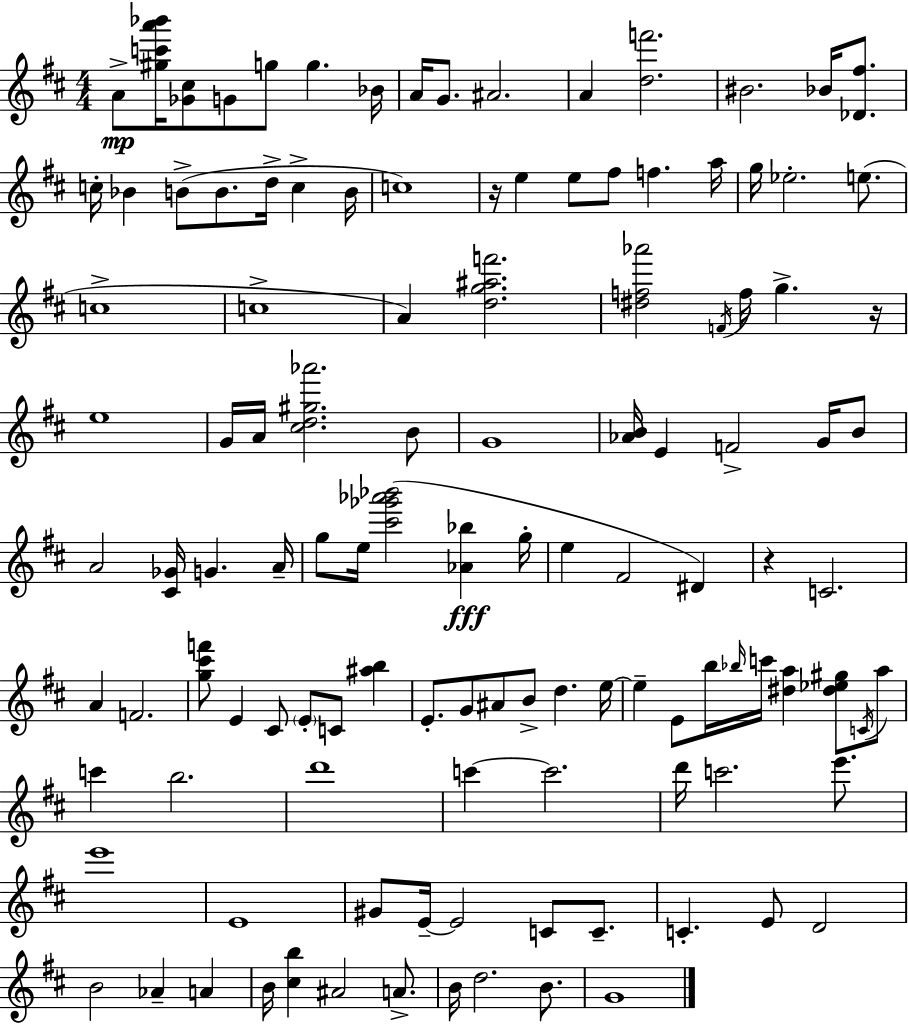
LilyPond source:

{
  \clef treble
  \numericTimeSignature
  \time 4/4
  \key d \major
  a'8->\mp <gis'' c''' a''' bes'''>16 <ges' cis''>8 g'8 g''8 g''4. bes'16 | a'16 g'8. ais'2. | a'4 <d'' f'''>2. | bis'2. bes'16 <des' fis''>8. | \break c''16-. bes'4 b'8->( b'8. d''16-> c''4-> b'16 | c''1) | r16 e''4 e''8 fis''8 f''4. a''16 | g''16 ees''2.-. e''8.( | \break c''1-> | c''1-> | a'4) <d'' g'' ais'' f'''>2. | <dis'' f'' aes'''>2 \acciaccatura { f'16 } f''16 g''4.-> r16 | \break e''1 | g'16 a'16 <cis'' d'' gis'' aes'''>2. b'8 | g'1 | <aes' b'>16 e'4 f'2-> g'16 b'8 | \break a'2 <cis' ges'>16 g'4. a'16-- | g''8 e''16 <cis''' ges''' aes''' bes'''>2( <aes' bes''>4\fff g''16-. | e''4 fis'2 dis'4) | r4 c'2. | \break a'4 f'2. | <g'' cis''' f'''>8 e'4 cis'8 \parenthesize e'8-. c'8 <ais'' b''>4 | e'8.-. g'8 ais'8 b'8-> d''4. e''16~ | e''4-- e'8 b''16 \grace { bes''16 } c'''16 <dis'' a''>4 <dis'' ees'' gis''>8 \acciaccatura { c'16 } a''8 | \break c'''4 b''2. | d'''1 | c'''4~ c'''2. | d'''16 c'''2. e'''8. | \break e'''1 | e'1 | gis'8 e'16--~ e'2 c'8 c'8.-- | c'4.-. e'8 d'2 | \break b'2 aes'4-- a'4 | b'16 <cis'' b''>4 ais'2 a'8.-> | b'16 d''2. b'8. | g'1 | \break \bar "|."
}